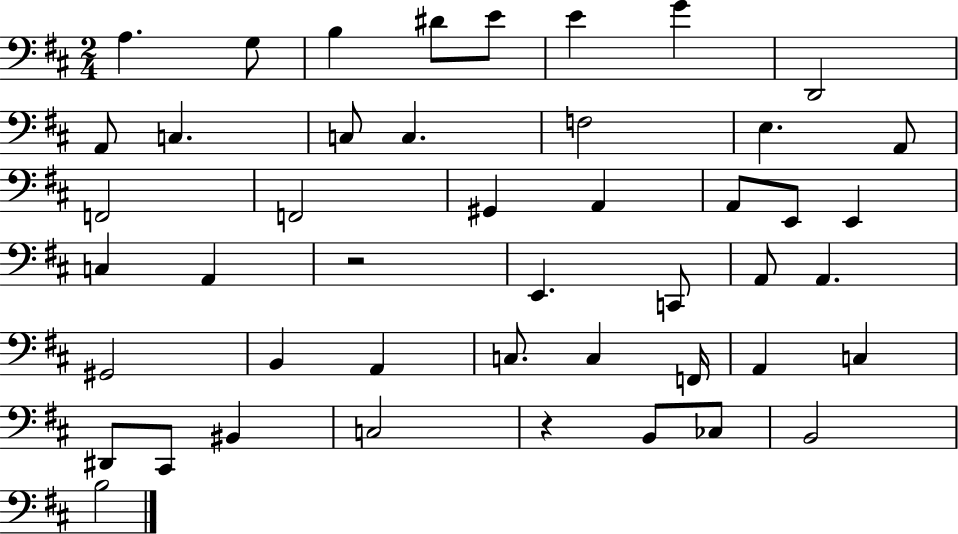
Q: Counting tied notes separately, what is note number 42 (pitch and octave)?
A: Cb3